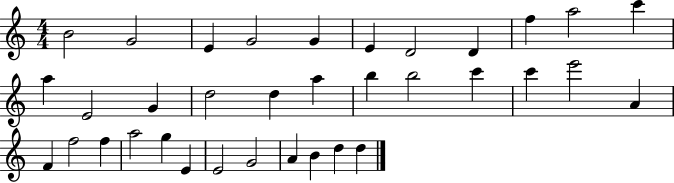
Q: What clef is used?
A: treble